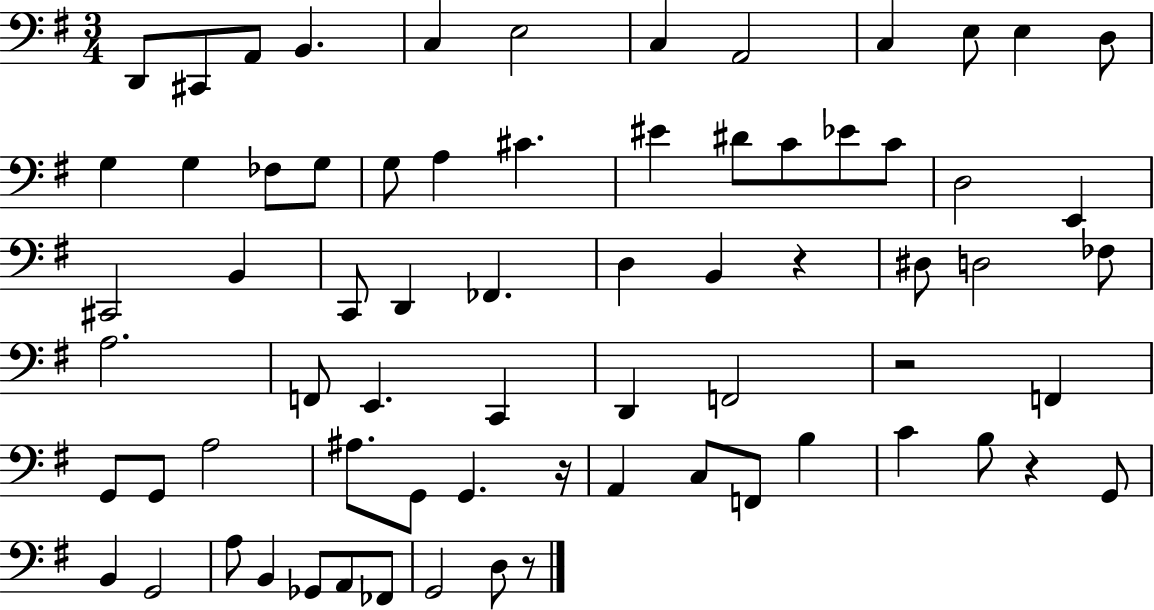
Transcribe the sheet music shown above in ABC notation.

X:1
T:
M:3/4
L:1/8
K:G clef=bass
D,, ^C,, A,, B,,3 | C,2 E,4 | C,2 A,,4 | C,2 E, E,2 D, |
G,2 G,2 _F, G, | G, A,2 ^C3 | ^E2 ^D C _E C | D,4 E,,2 |
^C,,4 B,,2 | C,, D,,2 _F,,3 | D,2 B,,2 z2 | ^D, =D,4 _F, |
A,6 | =F,, E,,3 C,,2 | D,,2 =F,,4 | z4 =F,,2 |
G,, G,, A,4 | ^A,3/2 G,, G,,3 z/2 | A,,2 C, =F,, B,2 | C2 B, z2 G,, |
B,,2 G,,4 | A, B,,2 _G,, A,, _F,, | G,,4 D, z |]